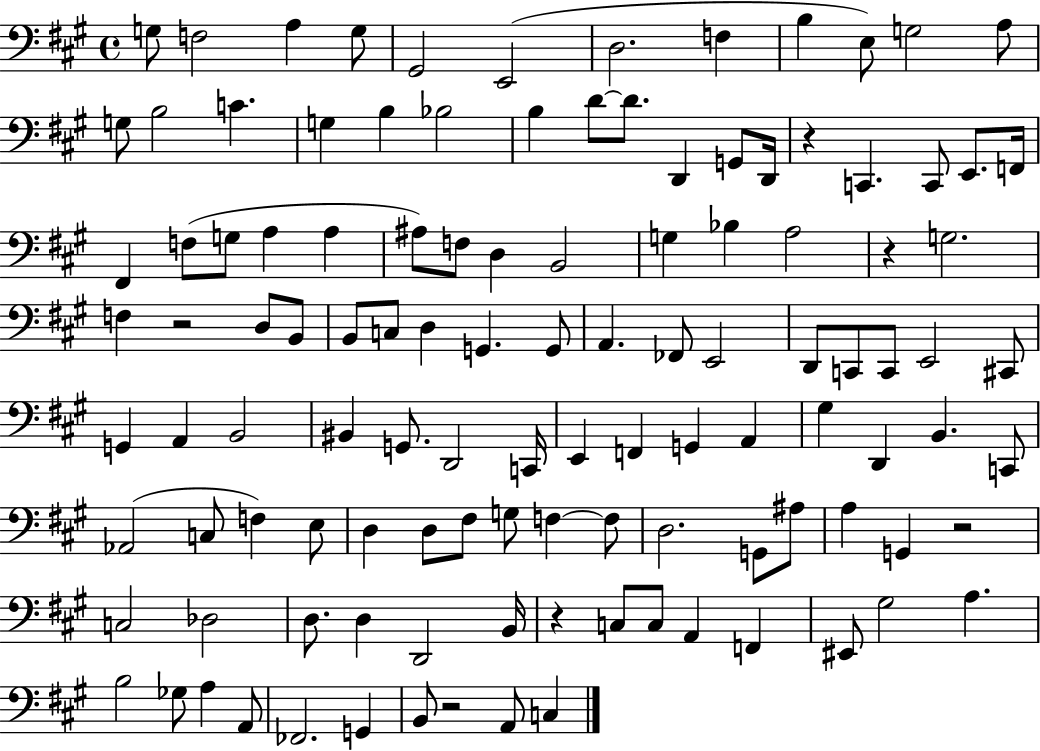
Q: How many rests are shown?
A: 6